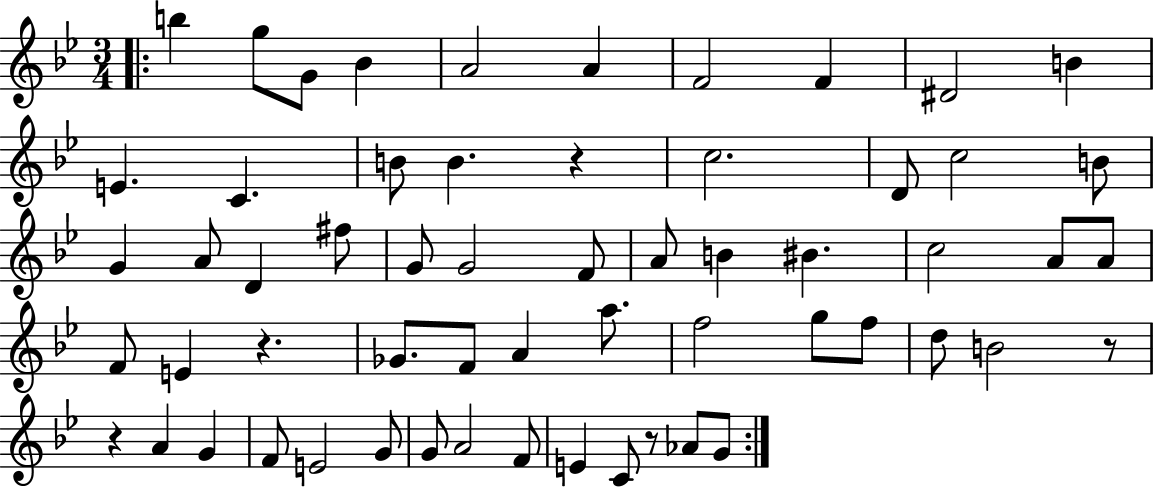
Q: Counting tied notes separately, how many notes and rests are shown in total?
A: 59